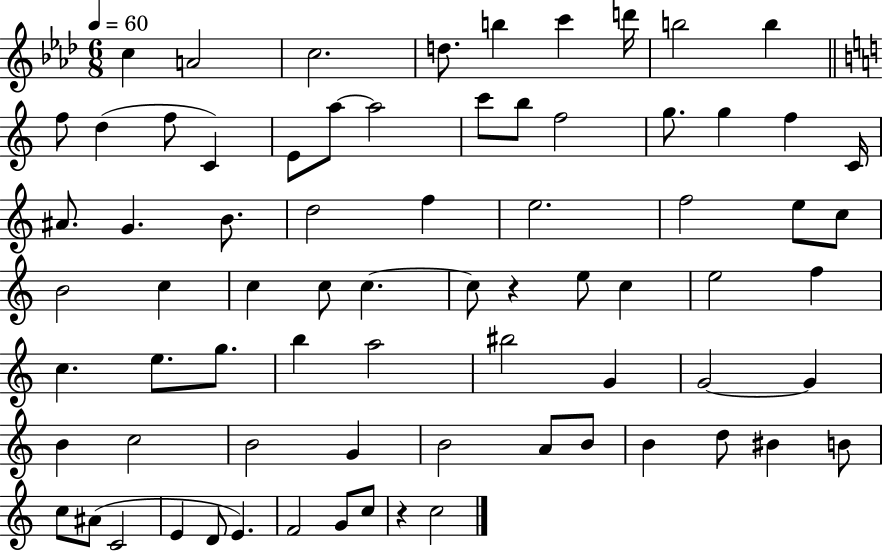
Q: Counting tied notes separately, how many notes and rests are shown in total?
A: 74